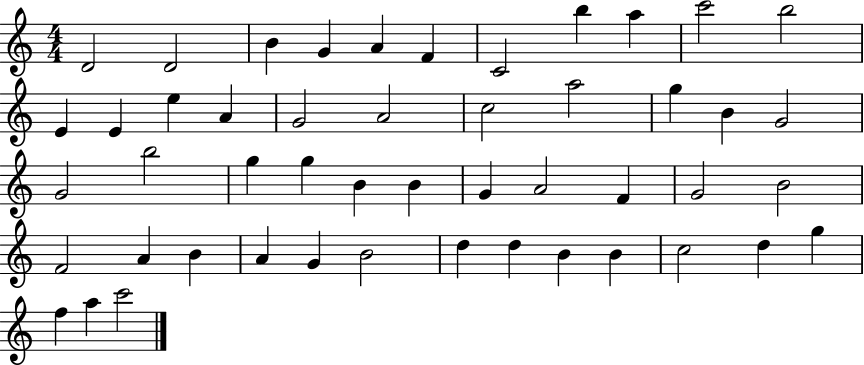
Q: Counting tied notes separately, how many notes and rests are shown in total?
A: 49